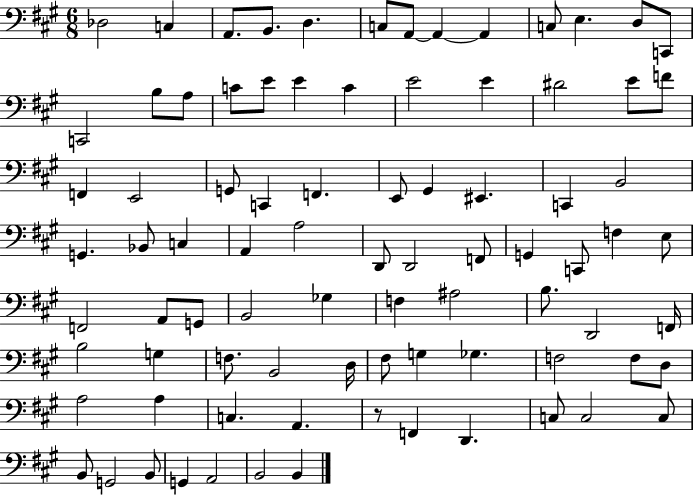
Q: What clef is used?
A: bass